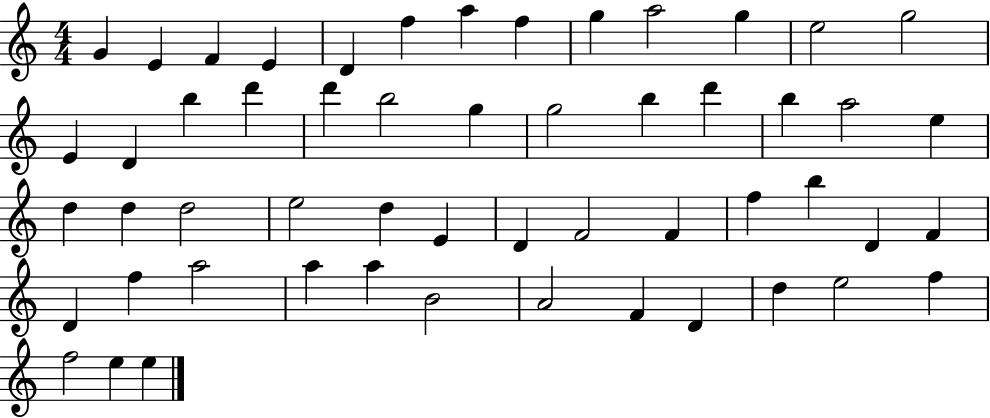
X:1
T:
M:4/4
L:1/8
K:C
G2 E2 F2 E2 | D2 f2 a2 f2 | g2 a4 g2 | e4 g4 |
E2 D2 b2 d'2 | d'2 b4 g2 | g4 b2 d'2 | b2 a4 e2 |
d2 d2 d4 | e4 d2 E2 | D2 F4 F2 | f2 b2 D2 F2 |
D2 f2 a4 | a2 a2 B4 | A4 F2 D2 | d2 e4 f2 |
f4 e2 e2 |]